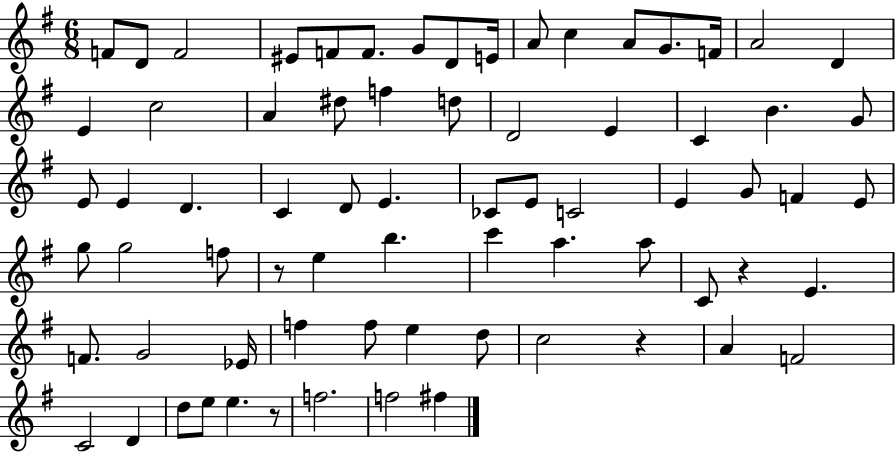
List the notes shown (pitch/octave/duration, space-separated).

F4/e D4/e F4/h E#4/e F4/e F4/e. G4/e D4/e E4/s A4/e C5/q A4/e G4/e. F4/s A4/h D4/q E4/q C5/h A4/q D#5/e F5/q D5/e D4/h E4/q C4/q B4/q. G4/e E4/e E4/q D4/q. C4/q D4/e E4/q. Cb4/e E4/e C4/h E4/q G4/e F4/q E4/e G5/e G5/h F5/e R/e E5/q B5/q. C6/q A5/q. A5/e C4/e R/q E4/q. F4/e. G4/h Eb4/s F5/q F5/e E5/q D5/e C5/h R/q A4/q F4/h C4/h D4/q D5/e E5/e E5/q. R/e F5/h. F5/h F#5/q